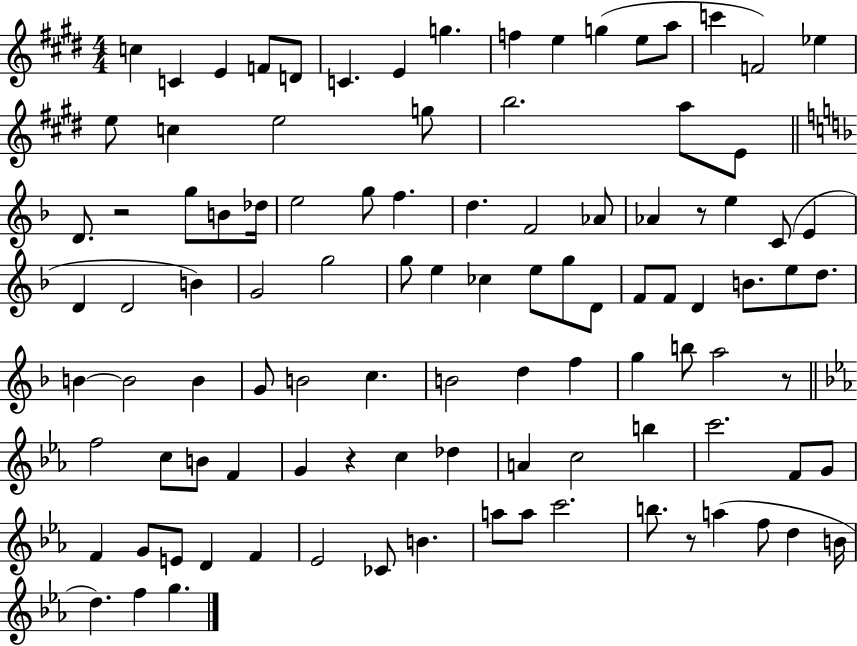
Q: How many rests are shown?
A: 5